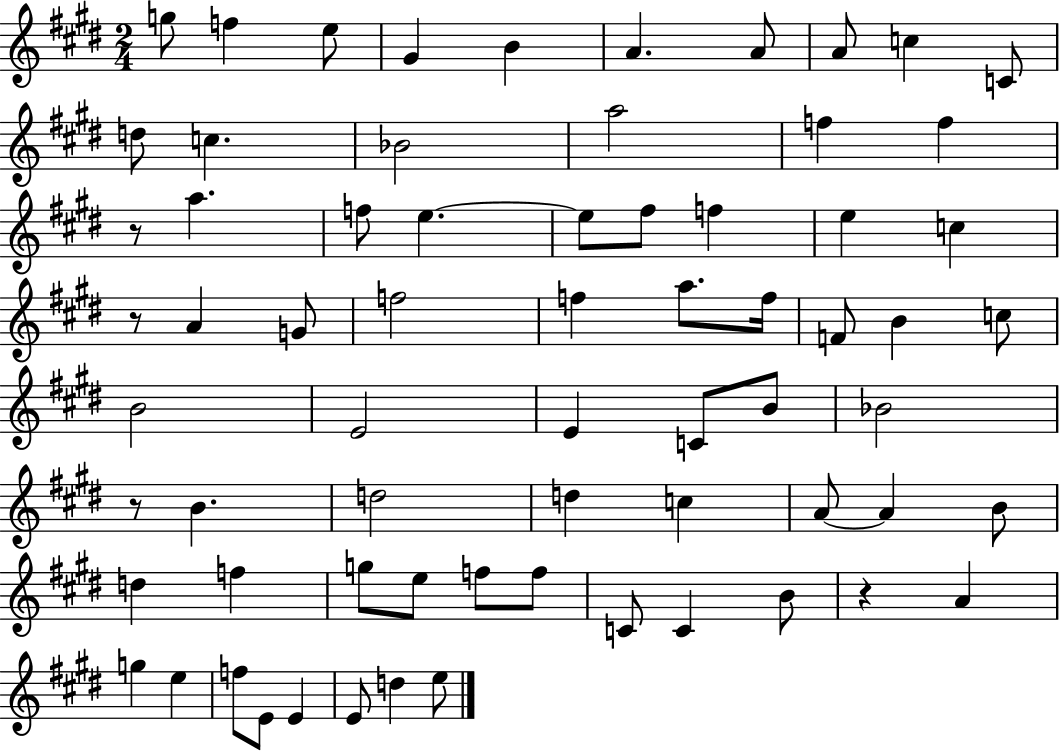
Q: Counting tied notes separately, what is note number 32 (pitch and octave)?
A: B4